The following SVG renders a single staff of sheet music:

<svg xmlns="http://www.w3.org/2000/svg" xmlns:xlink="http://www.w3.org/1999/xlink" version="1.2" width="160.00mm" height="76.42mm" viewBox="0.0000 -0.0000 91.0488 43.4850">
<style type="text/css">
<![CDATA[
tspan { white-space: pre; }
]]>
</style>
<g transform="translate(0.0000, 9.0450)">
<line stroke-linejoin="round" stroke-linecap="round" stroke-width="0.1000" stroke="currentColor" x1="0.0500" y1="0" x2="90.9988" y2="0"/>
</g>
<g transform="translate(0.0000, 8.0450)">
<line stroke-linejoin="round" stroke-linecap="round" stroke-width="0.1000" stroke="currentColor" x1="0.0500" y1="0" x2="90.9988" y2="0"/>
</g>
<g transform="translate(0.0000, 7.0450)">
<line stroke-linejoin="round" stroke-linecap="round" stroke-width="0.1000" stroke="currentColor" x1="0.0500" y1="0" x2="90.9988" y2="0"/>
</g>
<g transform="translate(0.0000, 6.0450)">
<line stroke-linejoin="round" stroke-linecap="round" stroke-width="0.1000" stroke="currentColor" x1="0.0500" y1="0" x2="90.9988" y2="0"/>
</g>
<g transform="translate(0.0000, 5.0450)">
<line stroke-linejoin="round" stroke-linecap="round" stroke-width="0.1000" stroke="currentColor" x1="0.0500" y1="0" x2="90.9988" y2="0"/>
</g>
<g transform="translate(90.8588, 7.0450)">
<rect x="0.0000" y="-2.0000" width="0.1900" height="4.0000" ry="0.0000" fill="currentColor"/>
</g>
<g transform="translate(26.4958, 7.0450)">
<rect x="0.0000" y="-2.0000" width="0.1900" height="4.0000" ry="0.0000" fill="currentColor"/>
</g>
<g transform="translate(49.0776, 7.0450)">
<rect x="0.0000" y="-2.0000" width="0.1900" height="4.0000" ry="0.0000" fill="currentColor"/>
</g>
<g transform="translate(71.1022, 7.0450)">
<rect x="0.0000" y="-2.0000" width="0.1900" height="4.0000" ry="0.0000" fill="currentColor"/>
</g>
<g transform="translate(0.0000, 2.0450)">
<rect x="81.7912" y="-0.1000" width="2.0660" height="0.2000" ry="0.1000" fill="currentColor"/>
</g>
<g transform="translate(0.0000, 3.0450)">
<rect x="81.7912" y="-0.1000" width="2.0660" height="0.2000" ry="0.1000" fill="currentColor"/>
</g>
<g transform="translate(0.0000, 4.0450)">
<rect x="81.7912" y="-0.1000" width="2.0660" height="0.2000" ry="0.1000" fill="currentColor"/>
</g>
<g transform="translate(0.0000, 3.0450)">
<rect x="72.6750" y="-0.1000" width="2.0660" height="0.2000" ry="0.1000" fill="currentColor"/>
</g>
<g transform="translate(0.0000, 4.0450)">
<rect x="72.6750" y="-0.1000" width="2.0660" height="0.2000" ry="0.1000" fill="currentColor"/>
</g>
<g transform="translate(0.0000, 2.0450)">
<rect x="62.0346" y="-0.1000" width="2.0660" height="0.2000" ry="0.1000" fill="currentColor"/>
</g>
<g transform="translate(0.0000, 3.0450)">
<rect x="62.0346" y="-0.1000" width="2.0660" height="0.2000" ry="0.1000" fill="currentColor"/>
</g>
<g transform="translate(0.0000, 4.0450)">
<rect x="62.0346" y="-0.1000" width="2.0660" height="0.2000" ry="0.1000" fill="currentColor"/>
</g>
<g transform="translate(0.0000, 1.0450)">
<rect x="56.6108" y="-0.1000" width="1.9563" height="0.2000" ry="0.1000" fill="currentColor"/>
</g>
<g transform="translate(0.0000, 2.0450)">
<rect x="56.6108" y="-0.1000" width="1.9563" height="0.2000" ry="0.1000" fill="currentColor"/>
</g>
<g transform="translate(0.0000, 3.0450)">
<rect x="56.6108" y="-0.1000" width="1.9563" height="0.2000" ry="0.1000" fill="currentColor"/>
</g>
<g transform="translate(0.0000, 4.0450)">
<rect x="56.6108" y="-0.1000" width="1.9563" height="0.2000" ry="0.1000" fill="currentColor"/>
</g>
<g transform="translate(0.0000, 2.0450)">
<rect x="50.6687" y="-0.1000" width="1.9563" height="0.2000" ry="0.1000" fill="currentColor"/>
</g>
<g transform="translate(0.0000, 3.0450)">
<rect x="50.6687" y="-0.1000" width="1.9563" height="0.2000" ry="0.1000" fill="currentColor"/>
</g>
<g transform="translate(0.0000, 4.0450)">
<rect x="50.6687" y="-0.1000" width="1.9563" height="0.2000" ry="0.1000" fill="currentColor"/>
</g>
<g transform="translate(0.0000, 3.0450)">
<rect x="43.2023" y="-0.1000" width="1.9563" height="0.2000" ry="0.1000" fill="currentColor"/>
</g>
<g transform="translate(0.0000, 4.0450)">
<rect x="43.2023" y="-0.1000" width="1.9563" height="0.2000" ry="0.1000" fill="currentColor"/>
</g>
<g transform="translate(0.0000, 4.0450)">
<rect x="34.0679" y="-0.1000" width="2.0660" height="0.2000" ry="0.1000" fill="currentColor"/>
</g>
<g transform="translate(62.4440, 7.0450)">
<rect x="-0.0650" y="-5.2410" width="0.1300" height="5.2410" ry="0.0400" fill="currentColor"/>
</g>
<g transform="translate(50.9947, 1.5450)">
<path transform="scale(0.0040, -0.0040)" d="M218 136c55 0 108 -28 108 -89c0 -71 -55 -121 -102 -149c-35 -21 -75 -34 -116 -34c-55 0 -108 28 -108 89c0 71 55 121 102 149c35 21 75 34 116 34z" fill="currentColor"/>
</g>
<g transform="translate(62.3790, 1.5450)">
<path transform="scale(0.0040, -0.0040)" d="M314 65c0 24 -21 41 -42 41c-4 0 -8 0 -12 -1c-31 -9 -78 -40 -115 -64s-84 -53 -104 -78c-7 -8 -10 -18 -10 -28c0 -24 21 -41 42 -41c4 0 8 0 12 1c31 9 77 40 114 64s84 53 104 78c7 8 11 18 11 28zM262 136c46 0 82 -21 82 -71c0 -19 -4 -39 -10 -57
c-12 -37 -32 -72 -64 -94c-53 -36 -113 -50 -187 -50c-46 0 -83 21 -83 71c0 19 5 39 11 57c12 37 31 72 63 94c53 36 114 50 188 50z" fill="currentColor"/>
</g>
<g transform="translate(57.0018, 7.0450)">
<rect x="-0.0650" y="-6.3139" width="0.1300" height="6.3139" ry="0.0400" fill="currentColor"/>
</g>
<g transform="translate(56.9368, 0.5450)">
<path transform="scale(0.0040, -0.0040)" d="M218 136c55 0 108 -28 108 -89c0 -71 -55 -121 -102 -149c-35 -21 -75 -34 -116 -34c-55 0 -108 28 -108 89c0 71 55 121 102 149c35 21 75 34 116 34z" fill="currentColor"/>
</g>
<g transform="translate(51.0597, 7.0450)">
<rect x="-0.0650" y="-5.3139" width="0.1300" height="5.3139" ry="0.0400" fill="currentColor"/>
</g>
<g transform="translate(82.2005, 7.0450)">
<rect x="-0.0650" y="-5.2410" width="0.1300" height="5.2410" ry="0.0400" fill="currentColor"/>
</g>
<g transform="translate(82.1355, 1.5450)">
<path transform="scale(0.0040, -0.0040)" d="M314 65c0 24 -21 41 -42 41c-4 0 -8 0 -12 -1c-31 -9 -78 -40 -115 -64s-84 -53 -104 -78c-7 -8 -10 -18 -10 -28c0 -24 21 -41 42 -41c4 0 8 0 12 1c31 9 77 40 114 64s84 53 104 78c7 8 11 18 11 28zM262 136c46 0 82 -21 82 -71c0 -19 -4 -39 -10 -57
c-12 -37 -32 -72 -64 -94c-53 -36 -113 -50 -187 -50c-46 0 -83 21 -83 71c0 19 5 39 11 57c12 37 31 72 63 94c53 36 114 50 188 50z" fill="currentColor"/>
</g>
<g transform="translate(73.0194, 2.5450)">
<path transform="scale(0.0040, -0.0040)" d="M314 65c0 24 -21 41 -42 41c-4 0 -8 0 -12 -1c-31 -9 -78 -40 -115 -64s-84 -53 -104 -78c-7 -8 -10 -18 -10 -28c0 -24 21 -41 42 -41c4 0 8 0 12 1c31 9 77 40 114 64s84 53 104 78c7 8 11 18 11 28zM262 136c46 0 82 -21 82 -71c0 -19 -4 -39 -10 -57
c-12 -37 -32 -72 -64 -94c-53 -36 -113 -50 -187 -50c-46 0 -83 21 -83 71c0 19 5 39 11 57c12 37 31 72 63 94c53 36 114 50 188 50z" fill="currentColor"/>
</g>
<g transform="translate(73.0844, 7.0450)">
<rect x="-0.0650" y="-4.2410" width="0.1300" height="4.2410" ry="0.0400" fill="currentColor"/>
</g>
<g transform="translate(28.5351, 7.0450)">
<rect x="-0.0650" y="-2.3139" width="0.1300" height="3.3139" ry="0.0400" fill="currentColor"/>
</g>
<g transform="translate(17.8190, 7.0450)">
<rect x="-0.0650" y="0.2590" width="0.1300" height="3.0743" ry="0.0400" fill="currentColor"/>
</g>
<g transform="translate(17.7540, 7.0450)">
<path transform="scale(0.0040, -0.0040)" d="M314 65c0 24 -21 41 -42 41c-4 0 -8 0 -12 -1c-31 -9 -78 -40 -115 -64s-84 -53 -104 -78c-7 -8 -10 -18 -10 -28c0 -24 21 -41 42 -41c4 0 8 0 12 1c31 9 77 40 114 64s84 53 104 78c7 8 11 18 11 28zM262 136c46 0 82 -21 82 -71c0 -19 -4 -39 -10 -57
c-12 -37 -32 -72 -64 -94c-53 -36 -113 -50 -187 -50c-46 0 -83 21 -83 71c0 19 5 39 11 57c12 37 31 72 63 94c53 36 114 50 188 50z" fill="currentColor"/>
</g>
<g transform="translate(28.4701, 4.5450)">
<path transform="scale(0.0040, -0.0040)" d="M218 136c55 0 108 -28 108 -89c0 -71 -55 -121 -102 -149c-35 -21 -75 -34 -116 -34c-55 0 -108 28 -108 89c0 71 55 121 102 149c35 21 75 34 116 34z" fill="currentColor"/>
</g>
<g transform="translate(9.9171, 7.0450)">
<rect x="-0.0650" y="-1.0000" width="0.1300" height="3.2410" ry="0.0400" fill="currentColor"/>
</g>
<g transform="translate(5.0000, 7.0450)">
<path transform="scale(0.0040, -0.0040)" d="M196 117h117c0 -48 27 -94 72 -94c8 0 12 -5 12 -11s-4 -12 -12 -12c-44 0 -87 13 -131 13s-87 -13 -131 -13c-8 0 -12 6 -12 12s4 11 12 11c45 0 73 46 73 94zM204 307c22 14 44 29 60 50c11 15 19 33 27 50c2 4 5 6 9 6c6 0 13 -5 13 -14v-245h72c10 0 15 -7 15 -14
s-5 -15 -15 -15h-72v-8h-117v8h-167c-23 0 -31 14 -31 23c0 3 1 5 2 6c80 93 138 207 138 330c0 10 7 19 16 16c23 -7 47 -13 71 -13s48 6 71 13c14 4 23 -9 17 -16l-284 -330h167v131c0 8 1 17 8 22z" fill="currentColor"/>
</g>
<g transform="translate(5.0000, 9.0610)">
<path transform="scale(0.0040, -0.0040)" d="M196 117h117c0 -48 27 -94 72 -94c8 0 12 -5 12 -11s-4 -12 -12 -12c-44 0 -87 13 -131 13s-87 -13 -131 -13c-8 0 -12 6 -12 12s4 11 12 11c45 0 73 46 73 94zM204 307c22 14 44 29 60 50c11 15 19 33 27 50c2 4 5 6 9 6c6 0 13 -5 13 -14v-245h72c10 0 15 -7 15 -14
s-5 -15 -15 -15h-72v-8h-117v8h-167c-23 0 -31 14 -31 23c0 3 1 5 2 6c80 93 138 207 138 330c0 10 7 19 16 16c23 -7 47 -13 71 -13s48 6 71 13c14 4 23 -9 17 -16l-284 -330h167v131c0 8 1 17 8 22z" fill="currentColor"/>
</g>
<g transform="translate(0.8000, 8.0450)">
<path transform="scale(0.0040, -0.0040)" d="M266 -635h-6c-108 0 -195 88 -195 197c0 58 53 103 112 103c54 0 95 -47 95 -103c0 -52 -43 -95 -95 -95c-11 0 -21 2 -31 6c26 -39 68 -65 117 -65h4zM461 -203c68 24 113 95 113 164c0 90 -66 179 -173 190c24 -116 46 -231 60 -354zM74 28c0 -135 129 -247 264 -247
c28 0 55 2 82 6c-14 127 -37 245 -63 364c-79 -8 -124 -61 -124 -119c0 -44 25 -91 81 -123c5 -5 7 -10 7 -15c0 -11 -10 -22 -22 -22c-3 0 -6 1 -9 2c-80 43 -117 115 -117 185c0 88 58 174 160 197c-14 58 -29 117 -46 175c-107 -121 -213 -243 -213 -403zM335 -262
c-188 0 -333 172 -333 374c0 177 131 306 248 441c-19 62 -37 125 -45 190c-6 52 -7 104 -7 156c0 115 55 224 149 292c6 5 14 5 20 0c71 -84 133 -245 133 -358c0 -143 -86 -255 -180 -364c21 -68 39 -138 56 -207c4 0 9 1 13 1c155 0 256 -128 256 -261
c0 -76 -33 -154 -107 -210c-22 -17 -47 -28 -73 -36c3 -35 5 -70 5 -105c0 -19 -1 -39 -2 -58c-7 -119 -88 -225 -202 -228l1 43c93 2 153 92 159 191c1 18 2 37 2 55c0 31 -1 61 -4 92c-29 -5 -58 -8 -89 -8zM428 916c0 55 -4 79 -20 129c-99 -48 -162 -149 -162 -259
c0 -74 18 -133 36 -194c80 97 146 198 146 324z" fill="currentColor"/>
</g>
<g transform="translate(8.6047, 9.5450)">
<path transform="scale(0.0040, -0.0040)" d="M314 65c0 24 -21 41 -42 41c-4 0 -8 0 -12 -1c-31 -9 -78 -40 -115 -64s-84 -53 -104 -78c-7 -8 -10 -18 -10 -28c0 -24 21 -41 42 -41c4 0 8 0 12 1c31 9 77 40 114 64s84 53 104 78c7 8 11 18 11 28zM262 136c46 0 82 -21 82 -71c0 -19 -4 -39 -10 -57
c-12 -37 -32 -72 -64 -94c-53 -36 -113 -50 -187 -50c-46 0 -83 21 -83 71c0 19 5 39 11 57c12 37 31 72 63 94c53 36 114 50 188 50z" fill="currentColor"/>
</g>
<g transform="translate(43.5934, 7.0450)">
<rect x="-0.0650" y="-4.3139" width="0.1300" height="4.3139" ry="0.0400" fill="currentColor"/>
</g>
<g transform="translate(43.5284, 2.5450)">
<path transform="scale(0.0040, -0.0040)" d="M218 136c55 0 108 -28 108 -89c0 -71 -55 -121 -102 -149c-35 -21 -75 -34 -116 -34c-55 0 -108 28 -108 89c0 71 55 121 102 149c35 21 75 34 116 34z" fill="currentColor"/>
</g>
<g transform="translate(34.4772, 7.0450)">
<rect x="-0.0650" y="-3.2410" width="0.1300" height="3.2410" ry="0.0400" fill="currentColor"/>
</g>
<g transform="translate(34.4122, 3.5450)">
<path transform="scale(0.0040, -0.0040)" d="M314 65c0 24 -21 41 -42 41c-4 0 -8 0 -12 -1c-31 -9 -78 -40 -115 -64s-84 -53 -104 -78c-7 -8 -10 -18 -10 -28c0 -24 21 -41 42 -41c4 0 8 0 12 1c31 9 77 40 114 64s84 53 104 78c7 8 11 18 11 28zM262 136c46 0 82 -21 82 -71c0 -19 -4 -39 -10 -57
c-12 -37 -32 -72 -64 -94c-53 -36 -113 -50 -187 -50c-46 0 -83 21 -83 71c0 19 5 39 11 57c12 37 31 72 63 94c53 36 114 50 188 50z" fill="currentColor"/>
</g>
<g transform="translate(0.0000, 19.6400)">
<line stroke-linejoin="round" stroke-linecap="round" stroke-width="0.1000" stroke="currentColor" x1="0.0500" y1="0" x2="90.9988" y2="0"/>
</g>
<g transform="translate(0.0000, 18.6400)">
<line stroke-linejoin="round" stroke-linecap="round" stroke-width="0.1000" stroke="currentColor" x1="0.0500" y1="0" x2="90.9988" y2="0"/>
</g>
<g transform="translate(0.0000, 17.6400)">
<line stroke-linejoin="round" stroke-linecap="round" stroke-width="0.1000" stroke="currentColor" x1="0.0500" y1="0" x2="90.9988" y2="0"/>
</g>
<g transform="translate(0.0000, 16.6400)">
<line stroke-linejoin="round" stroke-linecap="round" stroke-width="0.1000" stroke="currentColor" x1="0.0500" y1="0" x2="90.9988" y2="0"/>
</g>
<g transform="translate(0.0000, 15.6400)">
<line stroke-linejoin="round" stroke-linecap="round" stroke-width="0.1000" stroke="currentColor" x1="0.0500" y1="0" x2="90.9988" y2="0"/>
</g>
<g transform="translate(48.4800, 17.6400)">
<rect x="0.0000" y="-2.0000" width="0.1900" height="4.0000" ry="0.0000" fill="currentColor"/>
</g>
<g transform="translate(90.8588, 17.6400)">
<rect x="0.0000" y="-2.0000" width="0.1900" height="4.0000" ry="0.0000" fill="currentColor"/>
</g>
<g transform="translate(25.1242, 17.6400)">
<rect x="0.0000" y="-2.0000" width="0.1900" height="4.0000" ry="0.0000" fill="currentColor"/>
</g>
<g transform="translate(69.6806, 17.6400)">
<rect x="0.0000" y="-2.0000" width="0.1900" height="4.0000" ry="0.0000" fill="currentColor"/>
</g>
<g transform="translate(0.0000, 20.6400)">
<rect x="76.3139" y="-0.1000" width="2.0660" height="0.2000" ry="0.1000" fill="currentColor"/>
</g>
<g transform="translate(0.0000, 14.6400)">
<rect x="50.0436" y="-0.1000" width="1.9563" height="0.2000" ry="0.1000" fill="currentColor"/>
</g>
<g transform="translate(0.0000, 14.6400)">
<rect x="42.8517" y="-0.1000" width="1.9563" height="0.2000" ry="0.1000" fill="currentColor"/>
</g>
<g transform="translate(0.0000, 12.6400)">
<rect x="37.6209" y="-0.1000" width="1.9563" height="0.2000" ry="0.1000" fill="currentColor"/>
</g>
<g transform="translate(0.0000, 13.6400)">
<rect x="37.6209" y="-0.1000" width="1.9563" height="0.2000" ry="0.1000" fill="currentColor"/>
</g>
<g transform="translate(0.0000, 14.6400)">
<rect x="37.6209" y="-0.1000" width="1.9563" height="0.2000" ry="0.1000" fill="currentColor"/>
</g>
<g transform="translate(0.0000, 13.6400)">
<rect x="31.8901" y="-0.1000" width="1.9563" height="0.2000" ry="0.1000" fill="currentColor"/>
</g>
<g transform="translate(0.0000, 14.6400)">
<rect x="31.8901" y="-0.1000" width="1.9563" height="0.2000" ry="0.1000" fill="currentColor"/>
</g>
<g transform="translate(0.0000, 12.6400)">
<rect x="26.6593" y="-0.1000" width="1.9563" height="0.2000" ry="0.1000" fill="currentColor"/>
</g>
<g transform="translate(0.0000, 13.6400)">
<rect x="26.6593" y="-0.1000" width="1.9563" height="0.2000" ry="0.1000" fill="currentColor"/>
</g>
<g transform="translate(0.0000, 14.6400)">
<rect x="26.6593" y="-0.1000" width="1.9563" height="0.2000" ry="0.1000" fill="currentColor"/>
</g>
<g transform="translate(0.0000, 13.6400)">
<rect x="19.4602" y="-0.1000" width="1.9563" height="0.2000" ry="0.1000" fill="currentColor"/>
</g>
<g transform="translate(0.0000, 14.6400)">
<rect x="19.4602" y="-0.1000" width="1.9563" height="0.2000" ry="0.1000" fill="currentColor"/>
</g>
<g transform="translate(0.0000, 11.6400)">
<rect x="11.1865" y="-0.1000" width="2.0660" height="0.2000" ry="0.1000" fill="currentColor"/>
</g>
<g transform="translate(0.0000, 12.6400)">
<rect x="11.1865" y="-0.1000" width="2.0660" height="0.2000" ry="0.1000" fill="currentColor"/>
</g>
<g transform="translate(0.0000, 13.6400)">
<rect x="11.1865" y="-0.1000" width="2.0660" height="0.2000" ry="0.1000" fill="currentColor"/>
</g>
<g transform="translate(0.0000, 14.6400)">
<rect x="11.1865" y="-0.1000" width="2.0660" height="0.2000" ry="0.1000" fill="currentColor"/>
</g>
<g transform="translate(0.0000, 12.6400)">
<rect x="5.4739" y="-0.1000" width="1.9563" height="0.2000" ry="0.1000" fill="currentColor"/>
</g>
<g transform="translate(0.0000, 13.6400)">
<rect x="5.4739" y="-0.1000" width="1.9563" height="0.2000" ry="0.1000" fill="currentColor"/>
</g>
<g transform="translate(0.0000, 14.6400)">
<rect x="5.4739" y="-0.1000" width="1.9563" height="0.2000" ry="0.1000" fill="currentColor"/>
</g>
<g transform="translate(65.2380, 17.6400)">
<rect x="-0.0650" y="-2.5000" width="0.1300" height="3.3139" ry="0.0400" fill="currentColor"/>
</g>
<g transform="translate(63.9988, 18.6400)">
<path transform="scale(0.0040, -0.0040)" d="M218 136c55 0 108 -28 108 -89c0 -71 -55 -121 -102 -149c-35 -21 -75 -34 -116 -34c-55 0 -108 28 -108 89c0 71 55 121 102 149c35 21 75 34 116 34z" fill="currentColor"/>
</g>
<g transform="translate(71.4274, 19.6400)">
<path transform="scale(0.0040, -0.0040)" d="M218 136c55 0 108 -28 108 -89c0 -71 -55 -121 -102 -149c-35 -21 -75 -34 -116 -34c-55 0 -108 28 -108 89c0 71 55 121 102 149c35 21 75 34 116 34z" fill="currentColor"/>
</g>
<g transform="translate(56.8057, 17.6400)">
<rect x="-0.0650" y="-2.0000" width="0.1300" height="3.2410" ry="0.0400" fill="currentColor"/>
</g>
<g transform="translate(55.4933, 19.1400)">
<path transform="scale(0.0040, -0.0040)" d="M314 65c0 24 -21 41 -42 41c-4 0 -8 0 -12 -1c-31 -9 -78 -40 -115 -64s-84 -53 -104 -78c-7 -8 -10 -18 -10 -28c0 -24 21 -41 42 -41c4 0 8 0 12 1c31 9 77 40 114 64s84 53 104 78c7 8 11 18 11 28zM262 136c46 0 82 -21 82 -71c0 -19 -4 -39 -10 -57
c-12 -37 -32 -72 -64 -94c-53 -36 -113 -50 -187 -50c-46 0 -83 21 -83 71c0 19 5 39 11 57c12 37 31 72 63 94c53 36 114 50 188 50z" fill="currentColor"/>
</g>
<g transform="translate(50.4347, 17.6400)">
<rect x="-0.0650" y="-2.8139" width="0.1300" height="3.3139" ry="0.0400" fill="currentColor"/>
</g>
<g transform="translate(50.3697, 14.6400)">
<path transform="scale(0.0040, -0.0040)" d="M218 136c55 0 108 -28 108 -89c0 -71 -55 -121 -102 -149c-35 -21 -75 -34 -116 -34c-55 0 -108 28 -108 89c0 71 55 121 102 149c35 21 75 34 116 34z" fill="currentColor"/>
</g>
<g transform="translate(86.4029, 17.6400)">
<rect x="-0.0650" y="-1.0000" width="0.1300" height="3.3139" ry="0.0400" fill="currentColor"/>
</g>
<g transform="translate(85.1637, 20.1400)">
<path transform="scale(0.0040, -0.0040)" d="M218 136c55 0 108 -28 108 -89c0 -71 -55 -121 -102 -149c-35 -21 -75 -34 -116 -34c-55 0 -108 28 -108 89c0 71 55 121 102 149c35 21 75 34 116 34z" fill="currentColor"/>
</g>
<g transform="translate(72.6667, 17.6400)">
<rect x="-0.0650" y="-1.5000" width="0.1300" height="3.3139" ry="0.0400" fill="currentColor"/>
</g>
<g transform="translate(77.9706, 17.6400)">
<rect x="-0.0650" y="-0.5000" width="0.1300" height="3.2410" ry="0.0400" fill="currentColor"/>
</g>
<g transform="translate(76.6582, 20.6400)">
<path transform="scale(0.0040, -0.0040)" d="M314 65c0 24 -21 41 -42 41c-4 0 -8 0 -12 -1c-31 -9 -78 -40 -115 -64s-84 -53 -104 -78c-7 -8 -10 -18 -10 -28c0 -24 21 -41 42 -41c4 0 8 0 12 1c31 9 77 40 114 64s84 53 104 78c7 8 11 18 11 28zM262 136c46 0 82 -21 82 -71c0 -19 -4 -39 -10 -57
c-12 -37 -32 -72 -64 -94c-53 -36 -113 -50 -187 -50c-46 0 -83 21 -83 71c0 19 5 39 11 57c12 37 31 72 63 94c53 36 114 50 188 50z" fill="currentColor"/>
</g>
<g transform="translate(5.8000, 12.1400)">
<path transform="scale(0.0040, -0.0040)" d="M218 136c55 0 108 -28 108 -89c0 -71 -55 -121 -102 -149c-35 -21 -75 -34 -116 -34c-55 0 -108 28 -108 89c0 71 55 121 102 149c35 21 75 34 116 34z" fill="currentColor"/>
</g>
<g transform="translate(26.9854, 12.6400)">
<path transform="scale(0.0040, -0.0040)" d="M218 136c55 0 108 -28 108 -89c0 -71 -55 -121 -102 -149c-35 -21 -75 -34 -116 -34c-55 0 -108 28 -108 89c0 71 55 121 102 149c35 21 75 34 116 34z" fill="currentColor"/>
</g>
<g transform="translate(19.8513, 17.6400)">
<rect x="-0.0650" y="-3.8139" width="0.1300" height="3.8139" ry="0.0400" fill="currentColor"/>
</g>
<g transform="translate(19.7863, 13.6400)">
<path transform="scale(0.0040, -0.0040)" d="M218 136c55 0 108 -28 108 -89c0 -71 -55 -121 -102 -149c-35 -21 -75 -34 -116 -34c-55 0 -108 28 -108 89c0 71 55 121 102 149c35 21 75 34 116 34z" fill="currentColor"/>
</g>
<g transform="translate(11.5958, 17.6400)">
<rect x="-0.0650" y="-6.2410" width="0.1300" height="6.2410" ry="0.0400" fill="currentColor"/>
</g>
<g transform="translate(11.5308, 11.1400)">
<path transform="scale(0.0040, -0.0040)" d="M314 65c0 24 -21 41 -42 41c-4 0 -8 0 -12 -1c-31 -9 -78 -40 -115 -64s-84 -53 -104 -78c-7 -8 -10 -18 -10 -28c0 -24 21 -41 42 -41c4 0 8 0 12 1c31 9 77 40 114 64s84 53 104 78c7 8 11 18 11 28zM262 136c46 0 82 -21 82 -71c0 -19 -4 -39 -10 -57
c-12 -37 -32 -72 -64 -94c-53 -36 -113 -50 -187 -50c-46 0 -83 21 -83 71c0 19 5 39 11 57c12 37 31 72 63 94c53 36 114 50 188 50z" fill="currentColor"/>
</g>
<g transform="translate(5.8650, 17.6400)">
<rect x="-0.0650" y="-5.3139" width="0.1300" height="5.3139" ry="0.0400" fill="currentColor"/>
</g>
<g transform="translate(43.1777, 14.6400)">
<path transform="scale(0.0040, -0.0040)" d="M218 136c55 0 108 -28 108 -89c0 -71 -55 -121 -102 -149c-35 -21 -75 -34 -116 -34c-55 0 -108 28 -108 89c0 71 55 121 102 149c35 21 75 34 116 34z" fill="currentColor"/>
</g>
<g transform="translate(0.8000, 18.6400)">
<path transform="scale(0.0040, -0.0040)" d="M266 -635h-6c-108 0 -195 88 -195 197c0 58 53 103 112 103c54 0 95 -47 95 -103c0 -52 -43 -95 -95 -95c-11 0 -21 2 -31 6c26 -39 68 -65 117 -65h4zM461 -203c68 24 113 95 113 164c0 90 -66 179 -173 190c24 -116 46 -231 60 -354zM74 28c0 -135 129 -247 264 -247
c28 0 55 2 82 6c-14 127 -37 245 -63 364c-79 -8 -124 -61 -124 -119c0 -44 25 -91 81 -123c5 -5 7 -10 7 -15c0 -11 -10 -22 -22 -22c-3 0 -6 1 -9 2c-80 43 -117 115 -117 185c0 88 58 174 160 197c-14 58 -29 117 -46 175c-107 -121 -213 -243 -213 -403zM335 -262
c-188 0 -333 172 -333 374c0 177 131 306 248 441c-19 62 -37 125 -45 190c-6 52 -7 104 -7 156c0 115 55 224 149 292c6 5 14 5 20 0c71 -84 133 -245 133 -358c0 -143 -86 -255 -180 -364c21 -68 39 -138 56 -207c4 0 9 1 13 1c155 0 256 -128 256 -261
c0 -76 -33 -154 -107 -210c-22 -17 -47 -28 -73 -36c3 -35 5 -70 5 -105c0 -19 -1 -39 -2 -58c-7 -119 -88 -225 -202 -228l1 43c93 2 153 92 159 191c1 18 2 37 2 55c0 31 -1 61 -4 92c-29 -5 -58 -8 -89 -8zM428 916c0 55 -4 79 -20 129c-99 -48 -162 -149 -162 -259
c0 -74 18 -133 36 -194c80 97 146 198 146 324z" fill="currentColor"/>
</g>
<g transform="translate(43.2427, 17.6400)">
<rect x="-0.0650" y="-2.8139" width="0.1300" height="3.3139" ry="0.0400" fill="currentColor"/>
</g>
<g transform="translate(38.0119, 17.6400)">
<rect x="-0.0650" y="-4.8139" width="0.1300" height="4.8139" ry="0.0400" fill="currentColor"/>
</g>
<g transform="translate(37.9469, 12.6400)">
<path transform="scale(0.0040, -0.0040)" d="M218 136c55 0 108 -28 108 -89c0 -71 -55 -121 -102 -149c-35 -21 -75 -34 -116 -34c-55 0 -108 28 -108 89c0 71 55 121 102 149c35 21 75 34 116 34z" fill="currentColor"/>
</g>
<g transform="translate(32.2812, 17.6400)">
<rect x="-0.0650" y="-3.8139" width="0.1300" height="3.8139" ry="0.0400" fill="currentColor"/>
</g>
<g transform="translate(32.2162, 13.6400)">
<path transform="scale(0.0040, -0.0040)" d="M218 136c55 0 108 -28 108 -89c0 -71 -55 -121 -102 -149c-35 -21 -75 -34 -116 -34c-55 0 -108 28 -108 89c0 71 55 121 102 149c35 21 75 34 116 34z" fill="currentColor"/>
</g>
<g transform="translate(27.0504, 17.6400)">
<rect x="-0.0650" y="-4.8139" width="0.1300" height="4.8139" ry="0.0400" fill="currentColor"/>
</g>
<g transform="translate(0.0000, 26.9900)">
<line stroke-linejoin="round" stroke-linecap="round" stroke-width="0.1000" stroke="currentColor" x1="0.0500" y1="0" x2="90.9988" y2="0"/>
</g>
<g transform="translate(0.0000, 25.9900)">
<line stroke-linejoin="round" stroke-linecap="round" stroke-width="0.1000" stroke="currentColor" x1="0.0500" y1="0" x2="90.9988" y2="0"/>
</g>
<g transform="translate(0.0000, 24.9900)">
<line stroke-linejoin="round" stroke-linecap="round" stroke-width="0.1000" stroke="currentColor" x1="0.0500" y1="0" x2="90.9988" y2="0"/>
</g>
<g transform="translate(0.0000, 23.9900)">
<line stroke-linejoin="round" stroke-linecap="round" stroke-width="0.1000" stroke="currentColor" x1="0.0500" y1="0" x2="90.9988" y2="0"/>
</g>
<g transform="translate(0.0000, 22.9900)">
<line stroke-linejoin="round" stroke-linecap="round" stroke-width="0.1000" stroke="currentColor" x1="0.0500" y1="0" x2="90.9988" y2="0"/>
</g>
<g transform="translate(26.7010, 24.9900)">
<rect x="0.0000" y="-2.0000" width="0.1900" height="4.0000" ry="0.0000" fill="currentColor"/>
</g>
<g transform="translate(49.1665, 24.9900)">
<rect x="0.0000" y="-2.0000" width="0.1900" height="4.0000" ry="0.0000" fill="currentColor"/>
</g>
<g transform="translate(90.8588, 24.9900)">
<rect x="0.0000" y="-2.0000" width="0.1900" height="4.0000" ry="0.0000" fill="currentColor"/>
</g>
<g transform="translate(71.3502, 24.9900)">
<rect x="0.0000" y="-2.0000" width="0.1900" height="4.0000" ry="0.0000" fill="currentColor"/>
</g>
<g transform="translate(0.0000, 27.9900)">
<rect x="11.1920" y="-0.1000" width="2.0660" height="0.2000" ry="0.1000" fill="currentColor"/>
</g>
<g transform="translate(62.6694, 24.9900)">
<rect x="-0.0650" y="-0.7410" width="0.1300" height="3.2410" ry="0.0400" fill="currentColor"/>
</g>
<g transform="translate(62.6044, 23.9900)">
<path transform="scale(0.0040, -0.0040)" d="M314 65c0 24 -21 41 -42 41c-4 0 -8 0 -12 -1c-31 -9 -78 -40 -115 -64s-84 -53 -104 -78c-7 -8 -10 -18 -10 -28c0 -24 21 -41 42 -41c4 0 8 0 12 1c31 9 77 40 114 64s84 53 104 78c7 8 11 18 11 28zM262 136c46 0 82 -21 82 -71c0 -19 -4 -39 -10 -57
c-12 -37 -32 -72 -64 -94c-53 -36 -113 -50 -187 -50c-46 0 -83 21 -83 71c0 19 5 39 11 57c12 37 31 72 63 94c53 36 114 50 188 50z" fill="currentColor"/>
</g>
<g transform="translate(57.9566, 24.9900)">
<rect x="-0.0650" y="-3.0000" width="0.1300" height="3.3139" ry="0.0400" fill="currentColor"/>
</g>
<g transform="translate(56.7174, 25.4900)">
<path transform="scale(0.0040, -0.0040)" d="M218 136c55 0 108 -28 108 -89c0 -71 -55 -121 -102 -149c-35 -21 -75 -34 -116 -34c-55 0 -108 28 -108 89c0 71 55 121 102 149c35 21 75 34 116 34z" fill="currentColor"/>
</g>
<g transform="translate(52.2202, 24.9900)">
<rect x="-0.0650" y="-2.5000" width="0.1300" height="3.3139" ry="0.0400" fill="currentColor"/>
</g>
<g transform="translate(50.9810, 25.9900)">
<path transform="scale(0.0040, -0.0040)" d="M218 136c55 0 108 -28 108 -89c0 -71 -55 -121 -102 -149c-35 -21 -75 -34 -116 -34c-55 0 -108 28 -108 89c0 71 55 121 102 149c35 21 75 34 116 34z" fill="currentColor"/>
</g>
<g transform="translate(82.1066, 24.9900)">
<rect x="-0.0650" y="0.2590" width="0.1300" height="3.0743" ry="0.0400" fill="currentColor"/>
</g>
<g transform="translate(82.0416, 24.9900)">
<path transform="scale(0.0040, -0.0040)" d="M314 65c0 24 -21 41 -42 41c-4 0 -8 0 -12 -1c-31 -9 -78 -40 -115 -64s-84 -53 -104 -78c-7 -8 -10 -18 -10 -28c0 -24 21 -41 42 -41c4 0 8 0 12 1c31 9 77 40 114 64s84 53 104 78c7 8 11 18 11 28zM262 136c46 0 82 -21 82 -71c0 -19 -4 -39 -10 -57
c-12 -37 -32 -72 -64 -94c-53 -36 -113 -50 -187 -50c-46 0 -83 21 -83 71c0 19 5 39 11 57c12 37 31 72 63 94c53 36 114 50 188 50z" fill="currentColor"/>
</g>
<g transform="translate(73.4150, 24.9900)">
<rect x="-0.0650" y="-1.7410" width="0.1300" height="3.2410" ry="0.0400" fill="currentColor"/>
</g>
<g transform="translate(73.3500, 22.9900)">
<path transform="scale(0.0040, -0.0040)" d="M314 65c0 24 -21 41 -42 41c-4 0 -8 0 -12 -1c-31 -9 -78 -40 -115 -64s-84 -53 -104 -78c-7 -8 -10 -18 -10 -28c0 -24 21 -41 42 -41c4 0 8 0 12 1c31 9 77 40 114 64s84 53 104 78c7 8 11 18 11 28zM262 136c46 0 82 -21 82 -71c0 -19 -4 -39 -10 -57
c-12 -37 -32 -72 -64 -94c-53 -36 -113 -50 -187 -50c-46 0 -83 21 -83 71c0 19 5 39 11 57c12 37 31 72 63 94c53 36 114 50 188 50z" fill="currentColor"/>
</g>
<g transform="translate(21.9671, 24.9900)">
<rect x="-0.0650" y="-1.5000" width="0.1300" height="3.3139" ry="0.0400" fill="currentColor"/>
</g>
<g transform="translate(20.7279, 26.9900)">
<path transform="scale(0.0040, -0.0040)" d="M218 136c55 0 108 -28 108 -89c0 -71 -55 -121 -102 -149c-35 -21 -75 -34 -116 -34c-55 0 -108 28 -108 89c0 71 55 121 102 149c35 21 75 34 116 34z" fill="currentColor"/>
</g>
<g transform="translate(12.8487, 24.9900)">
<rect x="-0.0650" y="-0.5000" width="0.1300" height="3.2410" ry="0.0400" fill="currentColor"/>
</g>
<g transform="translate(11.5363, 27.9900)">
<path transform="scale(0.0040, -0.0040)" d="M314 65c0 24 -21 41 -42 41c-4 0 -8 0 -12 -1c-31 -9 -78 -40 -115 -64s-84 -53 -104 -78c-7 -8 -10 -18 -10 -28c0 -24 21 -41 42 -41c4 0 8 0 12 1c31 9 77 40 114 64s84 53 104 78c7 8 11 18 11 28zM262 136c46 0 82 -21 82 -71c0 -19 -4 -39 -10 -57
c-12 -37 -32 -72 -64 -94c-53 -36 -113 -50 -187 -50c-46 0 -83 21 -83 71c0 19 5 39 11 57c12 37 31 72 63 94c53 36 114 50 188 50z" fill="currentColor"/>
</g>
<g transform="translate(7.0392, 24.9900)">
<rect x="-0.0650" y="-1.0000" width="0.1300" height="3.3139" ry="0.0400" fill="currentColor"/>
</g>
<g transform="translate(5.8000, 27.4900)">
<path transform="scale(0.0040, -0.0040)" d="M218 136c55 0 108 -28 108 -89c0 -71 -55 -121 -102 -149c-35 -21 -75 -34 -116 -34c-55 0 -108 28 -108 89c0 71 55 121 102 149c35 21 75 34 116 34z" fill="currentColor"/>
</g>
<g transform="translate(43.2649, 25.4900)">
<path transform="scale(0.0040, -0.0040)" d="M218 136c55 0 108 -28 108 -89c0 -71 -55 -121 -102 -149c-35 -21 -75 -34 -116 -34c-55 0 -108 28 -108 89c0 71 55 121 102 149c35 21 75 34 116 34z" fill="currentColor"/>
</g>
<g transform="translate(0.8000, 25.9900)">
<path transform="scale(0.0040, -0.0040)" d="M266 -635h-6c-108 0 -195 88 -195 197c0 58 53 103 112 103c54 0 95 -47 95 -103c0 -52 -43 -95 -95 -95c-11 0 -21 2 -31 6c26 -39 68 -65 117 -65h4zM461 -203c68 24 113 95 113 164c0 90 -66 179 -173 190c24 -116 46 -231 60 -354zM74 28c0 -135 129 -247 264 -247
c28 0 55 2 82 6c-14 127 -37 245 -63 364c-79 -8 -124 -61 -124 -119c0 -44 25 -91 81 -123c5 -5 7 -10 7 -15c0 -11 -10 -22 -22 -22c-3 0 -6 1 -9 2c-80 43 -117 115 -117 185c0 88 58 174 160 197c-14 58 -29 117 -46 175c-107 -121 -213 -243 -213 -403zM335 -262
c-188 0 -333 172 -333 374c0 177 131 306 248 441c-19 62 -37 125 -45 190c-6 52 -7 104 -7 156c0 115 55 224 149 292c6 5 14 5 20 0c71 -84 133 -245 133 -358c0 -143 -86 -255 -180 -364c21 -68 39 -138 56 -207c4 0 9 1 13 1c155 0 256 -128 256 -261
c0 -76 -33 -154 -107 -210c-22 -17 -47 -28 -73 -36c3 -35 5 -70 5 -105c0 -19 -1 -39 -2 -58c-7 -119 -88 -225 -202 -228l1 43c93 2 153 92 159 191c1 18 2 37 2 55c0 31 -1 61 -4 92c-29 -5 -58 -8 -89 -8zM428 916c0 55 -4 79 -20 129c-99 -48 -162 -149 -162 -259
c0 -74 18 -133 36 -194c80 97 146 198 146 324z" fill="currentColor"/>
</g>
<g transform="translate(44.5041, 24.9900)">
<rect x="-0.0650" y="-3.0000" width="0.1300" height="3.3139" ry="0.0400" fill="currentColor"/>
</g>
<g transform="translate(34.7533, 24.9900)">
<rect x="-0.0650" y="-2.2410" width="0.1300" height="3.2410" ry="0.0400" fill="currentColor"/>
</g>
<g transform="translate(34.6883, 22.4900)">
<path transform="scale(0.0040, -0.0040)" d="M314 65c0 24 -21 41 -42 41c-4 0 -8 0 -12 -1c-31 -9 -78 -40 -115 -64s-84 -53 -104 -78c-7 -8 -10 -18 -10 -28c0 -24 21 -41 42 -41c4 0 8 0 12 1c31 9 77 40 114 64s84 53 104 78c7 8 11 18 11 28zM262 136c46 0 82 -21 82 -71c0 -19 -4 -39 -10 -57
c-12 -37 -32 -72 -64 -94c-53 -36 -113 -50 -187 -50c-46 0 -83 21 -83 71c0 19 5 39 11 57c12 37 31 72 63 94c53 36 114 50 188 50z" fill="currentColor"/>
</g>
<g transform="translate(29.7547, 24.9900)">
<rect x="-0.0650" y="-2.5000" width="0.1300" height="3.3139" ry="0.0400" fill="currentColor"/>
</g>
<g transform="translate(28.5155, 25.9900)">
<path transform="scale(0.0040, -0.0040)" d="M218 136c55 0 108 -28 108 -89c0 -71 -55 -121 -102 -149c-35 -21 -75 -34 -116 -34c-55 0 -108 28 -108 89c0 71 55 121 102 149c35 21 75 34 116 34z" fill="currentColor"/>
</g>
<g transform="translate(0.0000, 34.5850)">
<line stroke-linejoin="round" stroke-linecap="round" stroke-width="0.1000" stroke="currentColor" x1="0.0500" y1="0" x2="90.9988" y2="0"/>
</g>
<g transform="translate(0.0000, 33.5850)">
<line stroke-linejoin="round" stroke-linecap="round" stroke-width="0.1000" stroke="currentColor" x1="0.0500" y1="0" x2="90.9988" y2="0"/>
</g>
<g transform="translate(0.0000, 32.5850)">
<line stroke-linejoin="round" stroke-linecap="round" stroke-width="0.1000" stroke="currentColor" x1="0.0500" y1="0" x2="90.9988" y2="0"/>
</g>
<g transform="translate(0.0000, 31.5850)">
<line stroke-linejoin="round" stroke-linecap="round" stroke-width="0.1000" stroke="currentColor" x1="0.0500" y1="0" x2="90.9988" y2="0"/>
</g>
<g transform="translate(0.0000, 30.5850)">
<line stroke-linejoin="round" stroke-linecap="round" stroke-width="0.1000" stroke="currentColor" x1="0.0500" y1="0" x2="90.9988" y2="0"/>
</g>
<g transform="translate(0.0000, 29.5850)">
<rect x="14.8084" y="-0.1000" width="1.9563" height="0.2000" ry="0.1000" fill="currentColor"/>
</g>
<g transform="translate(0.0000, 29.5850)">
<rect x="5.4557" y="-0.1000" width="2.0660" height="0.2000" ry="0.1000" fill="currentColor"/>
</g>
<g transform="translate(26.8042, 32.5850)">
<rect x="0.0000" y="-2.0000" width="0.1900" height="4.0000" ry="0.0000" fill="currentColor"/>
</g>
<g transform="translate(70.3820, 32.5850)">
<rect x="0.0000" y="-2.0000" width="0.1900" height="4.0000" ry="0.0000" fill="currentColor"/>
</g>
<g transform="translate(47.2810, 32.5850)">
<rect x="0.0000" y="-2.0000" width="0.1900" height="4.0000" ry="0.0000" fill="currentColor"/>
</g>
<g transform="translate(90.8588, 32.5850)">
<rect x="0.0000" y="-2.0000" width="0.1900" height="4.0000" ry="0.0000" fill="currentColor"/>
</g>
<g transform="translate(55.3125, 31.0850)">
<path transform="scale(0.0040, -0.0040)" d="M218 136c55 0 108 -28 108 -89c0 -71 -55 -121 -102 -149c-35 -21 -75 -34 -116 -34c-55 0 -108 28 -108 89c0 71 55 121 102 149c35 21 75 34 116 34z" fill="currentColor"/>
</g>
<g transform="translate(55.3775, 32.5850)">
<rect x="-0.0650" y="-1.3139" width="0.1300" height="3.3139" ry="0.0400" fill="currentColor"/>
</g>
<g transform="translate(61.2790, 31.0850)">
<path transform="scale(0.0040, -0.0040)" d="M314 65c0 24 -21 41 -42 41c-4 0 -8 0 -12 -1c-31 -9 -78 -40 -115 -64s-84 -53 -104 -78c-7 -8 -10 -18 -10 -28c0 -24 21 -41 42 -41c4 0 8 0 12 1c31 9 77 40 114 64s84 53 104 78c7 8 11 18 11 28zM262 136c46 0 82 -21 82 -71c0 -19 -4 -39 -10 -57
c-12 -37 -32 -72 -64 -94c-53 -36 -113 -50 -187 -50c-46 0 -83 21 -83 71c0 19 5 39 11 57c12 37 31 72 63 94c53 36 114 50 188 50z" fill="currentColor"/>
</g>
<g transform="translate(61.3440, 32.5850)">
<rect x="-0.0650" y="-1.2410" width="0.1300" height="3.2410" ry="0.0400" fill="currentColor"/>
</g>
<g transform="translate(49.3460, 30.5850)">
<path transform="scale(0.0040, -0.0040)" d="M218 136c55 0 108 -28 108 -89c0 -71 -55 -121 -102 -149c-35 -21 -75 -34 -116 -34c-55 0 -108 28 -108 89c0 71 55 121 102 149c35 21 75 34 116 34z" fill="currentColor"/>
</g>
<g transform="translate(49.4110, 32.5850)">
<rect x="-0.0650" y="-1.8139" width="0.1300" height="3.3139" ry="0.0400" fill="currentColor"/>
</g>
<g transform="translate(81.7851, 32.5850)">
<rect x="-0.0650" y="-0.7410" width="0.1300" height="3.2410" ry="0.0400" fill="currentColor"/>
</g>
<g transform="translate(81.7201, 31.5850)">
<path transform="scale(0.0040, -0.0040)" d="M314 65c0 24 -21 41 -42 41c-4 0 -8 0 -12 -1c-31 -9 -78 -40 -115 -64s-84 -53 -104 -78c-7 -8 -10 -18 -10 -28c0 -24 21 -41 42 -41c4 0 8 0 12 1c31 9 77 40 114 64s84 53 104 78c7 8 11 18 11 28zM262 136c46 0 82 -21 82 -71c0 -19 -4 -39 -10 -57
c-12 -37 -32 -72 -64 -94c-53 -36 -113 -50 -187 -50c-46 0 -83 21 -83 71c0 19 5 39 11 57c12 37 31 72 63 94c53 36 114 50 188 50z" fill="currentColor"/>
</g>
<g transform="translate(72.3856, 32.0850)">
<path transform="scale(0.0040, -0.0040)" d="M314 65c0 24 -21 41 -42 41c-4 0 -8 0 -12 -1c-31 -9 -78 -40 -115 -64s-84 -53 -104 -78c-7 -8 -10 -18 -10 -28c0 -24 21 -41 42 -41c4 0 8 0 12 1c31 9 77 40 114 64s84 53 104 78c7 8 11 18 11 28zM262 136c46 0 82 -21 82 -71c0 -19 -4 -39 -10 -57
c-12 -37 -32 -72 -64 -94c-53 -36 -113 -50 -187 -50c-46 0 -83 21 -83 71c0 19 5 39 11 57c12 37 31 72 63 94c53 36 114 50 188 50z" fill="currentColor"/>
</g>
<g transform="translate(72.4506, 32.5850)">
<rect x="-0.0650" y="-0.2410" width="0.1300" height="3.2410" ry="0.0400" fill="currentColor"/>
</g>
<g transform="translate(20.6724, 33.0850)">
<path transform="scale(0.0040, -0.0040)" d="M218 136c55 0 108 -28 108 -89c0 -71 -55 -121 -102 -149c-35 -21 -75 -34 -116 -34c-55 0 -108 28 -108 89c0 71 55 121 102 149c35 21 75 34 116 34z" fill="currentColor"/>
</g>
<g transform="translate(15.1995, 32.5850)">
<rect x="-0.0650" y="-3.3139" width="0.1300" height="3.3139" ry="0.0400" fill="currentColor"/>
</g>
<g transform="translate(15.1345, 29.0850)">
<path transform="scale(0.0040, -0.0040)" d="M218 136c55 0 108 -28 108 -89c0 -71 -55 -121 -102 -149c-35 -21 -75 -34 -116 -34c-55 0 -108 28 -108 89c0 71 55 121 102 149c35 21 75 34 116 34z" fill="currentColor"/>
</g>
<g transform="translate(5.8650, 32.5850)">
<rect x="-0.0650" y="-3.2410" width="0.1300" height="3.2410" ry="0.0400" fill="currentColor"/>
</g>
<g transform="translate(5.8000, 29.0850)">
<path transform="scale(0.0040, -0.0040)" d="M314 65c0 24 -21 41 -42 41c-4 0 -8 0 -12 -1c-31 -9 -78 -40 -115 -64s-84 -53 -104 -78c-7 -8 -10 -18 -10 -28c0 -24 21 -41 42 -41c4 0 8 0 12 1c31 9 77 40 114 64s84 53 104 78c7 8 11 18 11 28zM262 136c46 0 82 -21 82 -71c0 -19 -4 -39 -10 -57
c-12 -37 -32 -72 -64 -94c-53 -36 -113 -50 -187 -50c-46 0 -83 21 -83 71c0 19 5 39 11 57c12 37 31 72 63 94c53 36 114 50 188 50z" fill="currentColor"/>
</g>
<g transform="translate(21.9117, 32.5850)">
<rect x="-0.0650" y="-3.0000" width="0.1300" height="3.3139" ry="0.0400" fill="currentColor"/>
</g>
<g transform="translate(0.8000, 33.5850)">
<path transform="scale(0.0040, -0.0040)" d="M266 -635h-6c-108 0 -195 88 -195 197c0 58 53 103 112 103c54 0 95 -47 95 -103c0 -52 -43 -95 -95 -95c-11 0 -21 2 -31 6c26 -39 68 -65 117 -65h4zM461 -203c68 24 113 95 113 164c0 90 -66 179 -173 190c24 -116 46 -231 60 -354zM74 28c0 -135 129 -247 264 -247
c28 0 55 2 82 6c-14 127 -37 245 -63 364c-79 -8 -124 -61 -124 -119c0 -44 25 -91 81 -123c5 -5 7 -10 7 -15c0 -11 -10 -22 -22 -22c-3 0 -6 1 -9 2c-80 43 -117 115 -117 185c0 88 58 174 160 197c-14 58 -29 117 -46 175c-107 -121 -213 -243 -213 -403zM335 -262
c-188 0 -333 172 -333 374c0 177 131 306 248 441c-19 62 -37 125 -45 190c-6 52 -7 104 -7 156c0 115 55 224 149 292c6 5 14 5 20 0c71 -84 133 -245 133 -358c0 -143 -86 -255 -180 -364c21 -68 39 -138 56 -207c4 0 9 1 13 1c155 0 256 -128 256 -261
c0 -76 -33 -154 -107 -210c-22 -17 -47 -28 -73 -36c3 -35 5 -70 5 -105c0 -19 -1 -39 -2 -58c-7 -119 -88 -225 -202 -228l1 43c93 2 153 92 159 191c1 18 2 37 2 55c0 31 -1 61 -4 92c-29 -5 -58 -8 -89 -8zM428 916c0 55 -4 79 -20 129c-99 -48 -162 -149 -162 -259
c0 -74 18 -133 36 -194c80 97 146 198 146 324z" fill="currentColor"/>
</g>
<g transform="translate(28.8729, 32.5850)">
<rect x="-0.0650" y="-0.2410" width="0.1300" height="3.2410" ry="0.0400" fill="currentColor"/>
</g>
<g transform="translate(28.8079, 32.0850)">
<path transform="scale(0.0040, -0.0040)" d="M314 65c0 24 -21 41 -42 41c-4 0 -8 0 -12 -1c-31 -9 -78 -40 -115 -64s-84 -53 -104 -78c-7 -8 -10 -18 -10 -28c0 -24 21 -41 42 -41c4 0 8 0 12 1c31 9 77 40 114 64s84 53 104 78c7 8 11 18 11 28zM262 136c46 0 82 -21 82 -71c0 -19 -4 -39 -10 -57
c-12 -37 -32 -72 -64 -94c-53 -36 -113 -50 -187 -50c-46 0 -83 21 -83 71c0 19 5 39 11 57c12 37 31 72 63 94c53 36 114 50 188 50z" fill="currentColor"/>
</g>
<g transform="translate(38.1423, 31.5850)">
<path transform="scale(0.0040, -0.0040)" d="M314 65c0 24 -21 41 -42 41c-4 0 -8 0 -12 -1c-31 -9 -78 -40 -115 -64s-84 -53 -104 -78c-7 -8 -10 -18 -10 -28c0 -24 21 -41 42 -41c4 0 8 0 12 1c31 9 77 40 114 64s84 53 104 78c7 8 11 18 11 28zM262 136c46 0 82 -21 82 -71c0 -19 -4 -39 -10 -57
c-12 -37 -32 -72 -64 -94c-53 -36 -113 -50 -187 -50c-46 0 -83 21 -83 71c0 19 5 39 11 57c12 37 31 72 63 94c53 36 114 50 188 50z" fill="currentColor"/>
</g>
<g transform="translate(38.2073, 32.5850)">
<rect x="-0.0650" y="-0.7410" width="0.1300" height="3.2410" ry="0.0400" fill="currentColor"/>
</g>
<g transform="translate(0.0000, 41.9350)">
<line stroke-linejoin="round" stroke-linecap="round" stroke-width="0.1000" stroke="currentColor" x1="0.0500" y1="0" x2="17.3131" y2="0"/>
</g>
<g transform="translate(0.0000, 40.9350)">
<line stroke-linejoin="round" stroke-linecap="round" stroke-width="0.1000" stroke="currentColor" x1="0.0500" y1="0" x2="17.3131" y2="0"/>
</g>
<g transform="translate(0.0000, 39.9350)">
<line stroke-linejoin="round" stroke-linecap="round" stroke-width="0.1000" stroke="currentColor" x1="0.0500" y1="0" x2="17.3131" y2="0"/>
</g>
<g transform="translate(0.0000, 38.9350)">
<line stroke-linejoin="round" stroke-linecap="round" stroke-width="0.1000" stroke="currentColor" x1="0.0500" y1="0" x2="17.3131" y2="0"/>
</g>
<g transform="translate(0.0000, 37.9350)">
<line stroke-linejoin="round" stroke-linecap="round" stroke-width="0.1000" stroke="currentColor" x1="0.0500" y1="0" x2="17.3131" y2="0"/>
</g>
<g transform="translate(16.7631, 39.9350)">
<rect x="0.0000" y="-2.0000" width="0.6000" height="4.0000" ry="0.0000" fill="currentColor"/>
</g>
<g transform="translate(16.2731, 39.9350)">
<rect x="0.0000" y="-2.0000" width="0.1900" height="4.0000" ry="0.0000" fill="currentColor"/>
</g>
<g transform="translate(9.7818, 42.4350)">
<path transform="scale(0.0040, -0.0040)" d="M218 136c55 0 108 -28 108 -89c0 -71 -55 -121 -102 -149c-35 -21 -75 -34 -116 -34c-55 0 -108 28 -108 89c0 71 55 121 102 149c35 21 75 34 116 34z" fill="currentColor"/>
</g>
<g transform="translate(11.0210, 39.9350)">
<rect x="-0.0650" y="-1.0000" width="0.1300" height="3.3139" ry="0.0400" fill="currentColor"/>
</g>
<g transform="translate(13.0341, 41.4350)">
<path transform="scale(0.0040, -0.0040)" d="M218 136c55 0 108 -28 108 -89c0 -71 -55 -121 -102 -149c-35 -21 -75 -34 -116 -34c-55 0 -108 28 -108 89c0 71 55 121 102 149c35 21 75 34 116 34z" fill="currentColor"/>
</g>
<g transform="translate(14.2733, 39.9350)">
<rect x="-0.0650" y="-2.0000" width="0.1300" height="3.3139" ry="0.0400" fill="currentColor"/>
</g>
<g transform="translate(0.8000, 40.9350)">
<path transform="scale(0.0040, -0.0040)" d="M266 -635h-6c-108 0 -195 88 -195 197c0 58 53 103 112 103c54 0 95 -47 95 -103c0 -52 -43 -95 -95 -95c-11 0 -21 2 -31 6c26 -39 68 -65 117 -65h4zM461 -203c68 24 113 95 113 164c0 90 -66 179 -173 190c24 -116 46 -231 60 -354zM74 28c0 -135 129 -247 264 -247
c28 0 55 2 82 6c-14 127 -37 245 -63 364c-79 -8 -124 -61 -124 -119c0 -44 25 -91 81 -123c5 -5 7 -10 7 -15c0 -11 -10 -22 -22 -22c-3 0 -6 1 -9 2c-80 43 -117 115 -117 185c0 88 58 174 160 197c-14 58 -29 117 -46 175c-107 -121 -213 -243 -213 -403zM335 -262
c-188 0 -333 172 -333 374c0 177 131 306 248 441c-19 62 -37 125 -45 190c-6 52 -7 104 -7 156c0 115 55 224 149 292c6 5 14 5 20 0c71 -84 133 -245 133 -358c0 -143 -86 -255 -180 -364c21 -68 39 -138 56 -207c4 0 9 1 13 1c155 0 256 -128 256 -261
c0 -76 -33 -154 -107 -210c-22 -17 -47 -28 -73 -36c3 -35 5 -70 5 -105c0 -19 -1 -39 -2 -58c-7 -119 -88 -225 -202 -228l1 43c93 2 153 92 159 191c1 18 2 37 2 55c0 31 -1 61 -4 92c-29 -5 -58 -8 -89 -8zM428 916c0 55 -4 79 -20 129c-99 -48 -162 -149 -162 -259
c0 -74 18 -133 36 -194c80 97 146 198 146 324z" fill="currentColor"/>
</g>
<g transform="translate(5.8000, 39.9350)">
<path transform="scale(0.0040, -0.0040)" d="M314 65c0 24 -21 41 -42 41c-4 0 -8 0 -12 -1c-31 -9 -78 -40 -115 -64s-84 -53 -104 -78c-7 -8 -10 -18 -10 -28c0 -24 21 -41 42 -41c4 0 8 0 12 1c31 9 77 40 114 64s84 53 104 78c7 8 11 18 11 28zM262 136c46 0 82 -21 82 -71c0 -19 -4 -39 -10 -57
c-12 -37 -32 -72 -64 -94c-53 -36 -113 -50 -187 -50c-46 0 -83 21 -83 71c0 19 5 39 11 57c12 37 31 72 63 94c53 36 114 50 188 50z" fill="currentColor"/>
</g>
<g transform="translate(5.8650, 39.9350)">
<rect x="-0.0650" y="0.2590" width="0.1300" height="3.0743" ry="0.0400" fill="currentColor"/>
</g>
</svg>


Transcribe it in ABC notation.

X:1
T:
M:4/4
L:1/8
K:C
D4 B4 | g2 b4 d'2 | f'2 a'2 f'4 | d'4 f'4 |
f'2 a'4 c'2 | e'2 c'2 e'2 a2 | a2 F4 G2 | E2 C4 D2 |
D2 C4 E2 | G2 g4 A2 | G2 A2 d4 | f4 B4 |
b4 b2 A2 | c4 d4 | f2 e2 e4 | c4 d4 |
B4 D2 F2 |]